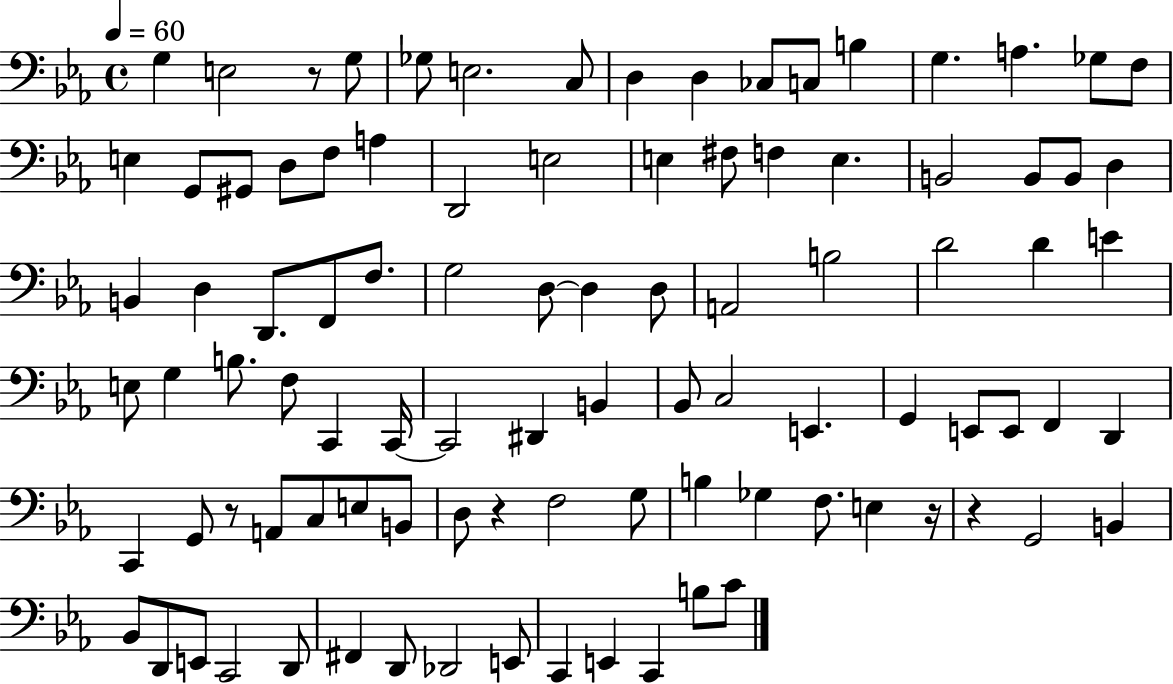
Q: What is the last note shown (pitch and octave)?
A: C4